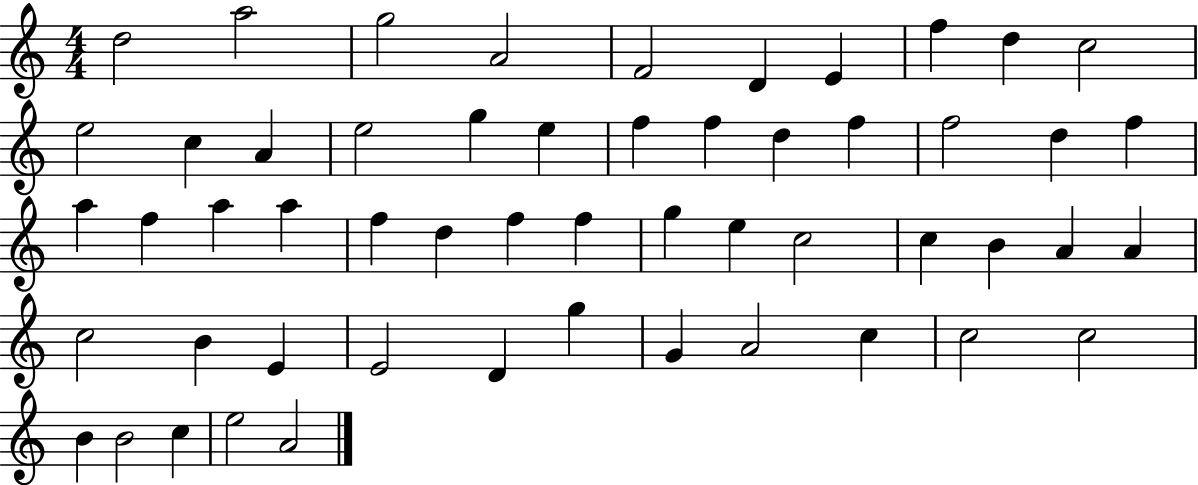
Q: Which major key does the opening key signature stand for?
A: C major